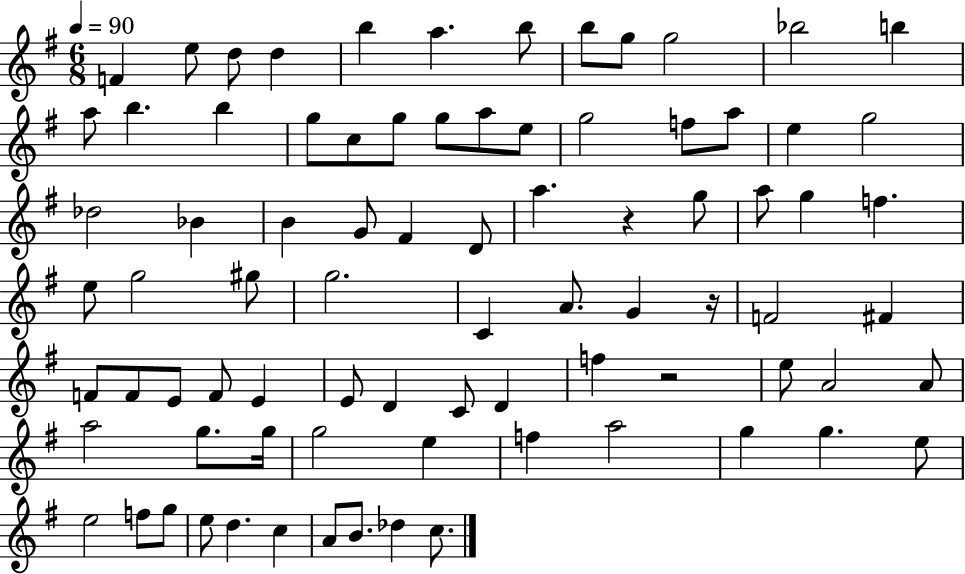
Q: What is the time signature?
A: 6/8